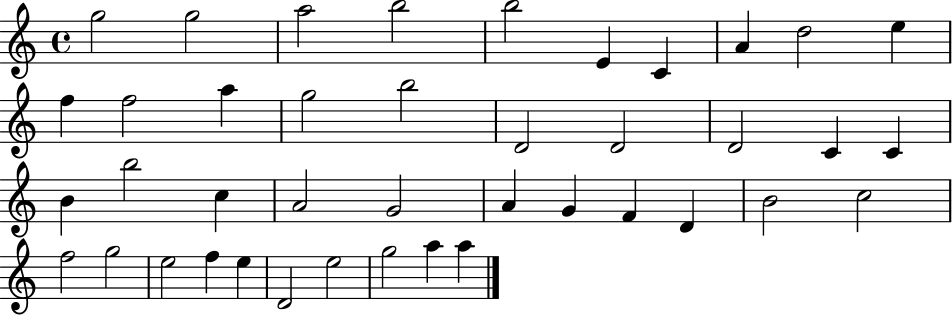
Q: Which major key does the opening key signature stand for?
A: C major